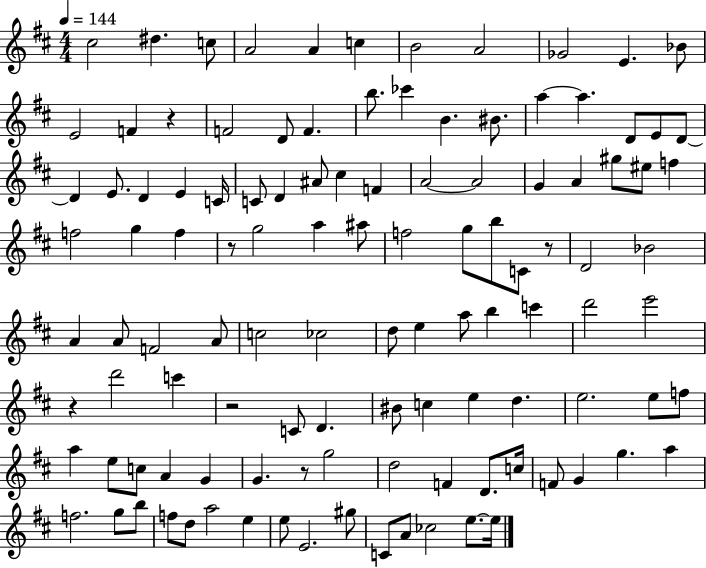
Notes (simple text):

C#5/h D#5/q. C5/e A4/h A4/q C5/q B4/h A4/h Gb4/h E4/q. Bb4/e E4/h F4/q R/q F4/h D4/e F4/q. B5/e. Cb6/q B4/q. B#4/e. A5/q A5/q. D4/e E4/e D4/e D4/q E4/e. D4/q E4/q C4/s C4/e D4/q A#4/e C#5/q F4/q A4/h A4/h G4/q A4/q G#5/e E#5/e F5/q F5/h G5/q F5/q R/e G5/h A5/q A#5/e F5/h G5/e B5/e C4/e R/e D4/h Bb4/h A4/q A4/e F4/h A4/e C5/h Cb5/h D5/e E5/q A5/e B5/q C6/q D6/h E6/h R/q D6/h C6/q R/h C4/e D4/q. B#4/e C5/q E5/q D5/q. E5/h. E5/e F5/e A5/q E5/e C5/e A4/q G4/q G4/q. R/e G5/h D5/h F4/q D4/e. C5/s F4/e G4/q G5/q. A5/q F5/h. G5/e B5/e F5/e D5/e A5/h E5/q E5/e E4/h. G#5/e C4/e A4/e Cb5/h E5/e. E5/s